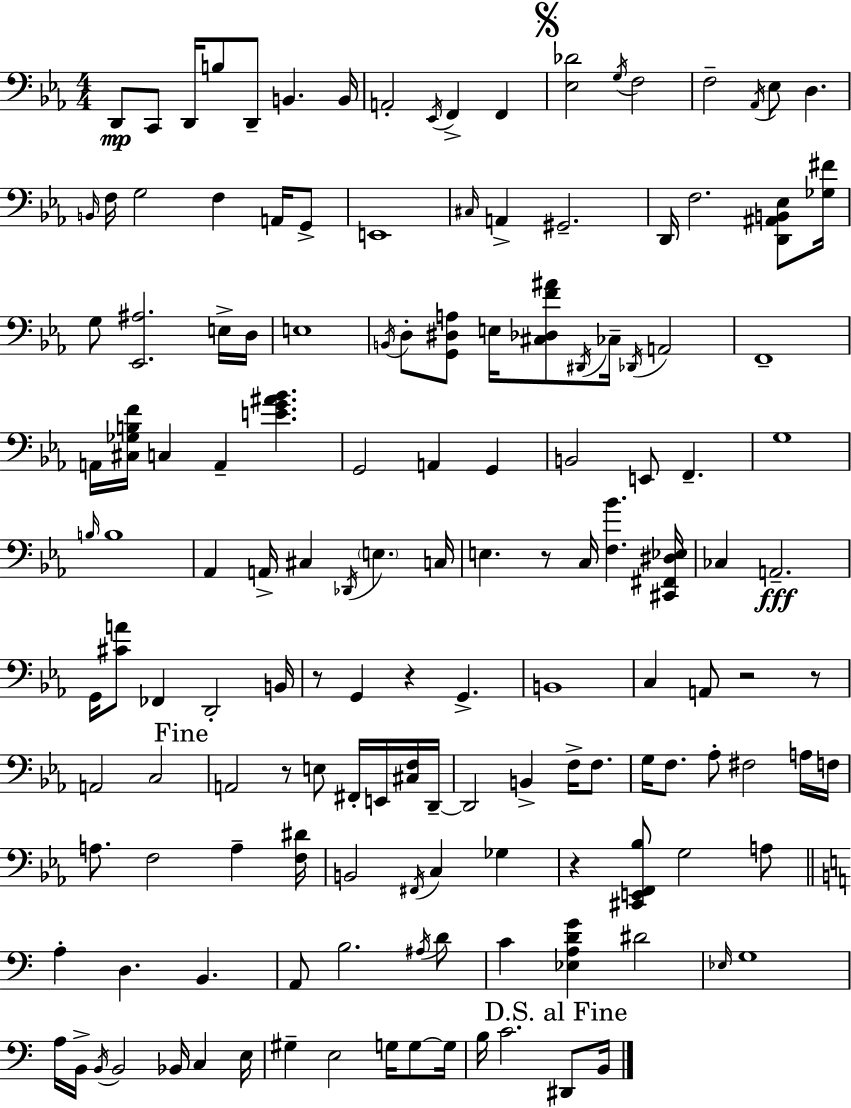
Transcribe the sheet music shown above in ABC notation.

X:1
T:
M:4/4
L:1/8
K:Eb clef=bass
!mp!D,, C,, D,,/2 =B, !tenuto!D,, =B,,3 =B,,/2 | .=A,,4 {/E,,/2} !accent!F,,2 F,,2 !segno!| [E,_D]4 {/G,/2} F,4 | !tenuto!F,4 {/A,,/2} E, D,3 |
{=B,,/2} F,/2 G,4 F,2 =A,,/2 !accent!G,, | =E,,8 | {^C,/2} !accent!=A,,2 !tenuto!^G,,6 | D,,/2 F,6 [D,,^A,,=B,,E,] [_G,^F]/2 |
G, [E,,^A,]6 !accent!=E,/2 D,/2 | =E,8 | {/=B,,/2} .D, [G,,^D,=A,] =E,/2 [^C,_D,F^A] {/^D,,/2} !tenuto!_C,/2 {/_D,,/2} =A,,4 | !tenuto!F,,8 |
=A,,/2 [^C,_G,=B,F]/2 =C,2 !tenuto!=A,,2 [=E=G^A_B]3 | G,,4 =A,,2 G,,2 | =B,,4 =E,, !tenuto!F,,3 | G,8 |
{=B,/2} =B,8 | A,,2 !accent!=A,,/2 ^C,2 {/_D,,/2} =E,3 =C,/2 | =E,3 z C,/2 [F,B]3 [^C,,^F,,^D,_E,]/2 | _C,2 !fff!!tenuto!=A,,6 |
G,,/2 [^C=A] _F,,2 .D,,4 =B,,/2 | z G,,2 z2 !accent!G,,3 | =B,,8 | C,2 =A,, z4 z |
=A,,4 C,4 "^Fine"| =A,,4 z =E, .^F,,/2 =E,,/2 [^C,=F,]/2 !tenuto!D,,/2- | D,,4 !accent!=B,,2 !accent!F,/2 F,3/2 | G,/2 F,3/2 .A, ^F,4 =A,/2 =F,/2 |
=A,3/2 F,4 !tenuto!=A,2 [F,^D]/2 | =B,,4 {/^F,,/2} C,2 _G,2 | z2 [^C,,=E,,F,,B,] G,4 =A, ||
K:Am clef=bass
.A,2 D,3 B,,3 | A,, B,6 {/^A,/2} D | C2 [_E,A,DG]2 ^D4 | {_E,/2} G,8 |
A,/2 !accent!B,,/2 {/B,,/2} B,,4 _B,,/2 C,2 E,/2 | !tenuto!^G,2 E,4 =G,/2 =G,- =G,/2 | B,/2 C6 ^D,, B,,/2 "^D.S. al Fine"|]